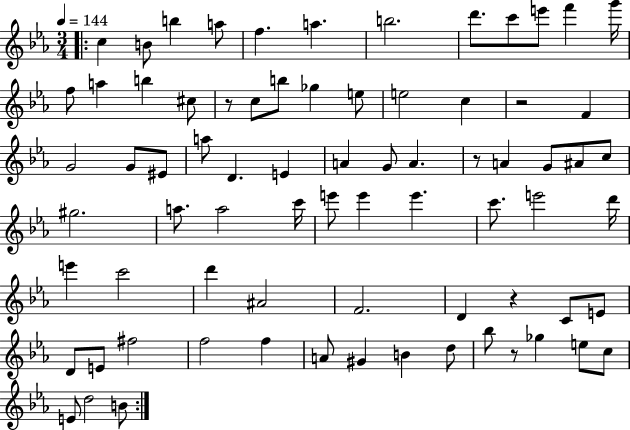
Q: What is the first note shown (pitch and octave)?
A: C5